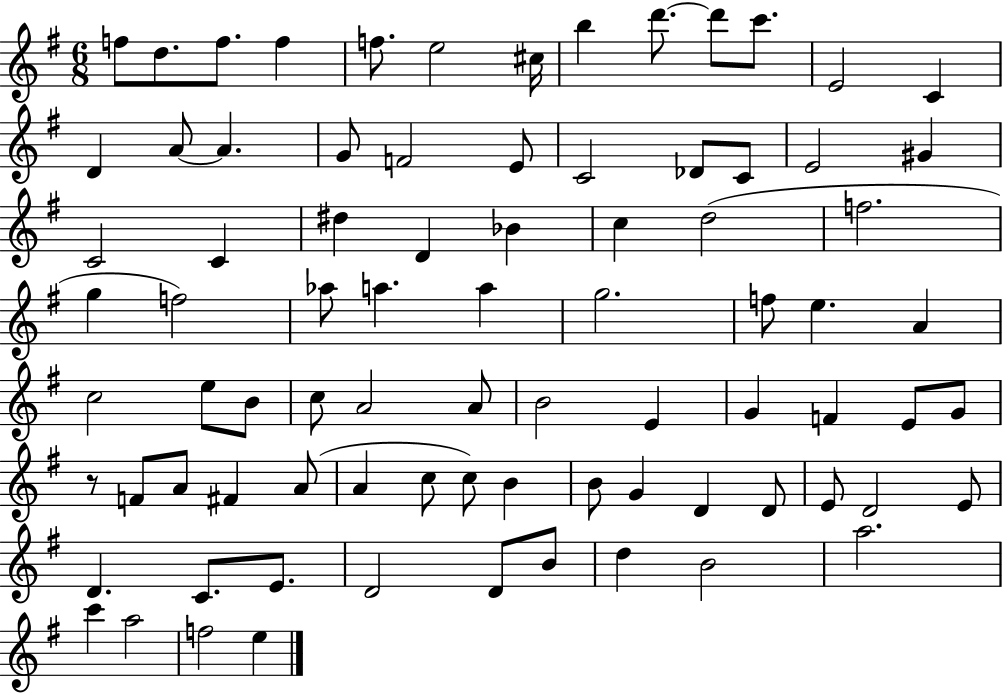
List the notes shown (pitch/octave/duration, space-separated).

F5/e D5/e. F5/e. F5/q F5/e. E5/h C#5/s B5/q D6/e. D6/e C6/e. E4/h C4/q D4/q A4/e A4/q. G4/e F4/h E4/e C4/h Db4/e C4/e E4/h G#4/q C4/h C4/q D#5/q D4/q Bb4/q C5/q D5/h F5/h. G5/q F5/h Ab5/e A5/q. A5/q G5/h. F5/e E5/q. A4/q C5/h E5/e B4/e C5/e A4/h A4/e B4/h E4/q G4/q F4/q E4/e G4/e R/e F4/e A4/e F#4/q A4/e A4/q C5/e C5/e B4/q B4/e G4/q D4/q D4/e E4/e D4/h E4/e D4/q. C4/e. E4/e. D4/h D4/e B4/e D5/q B4/h A5/h. C6/q A5/h F5/h E5/q